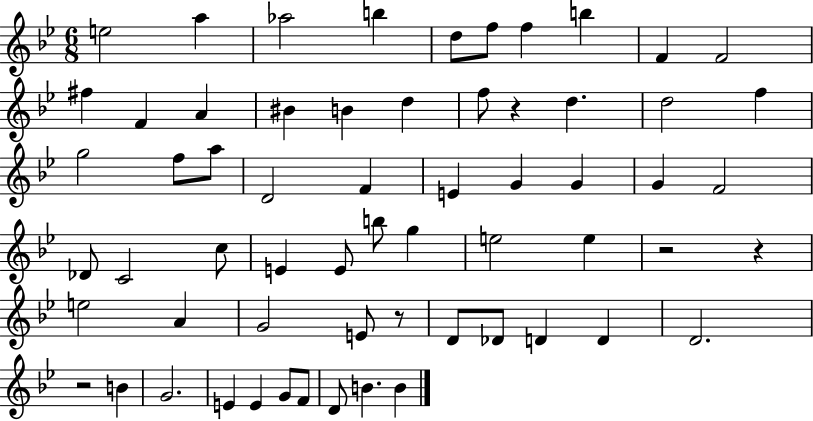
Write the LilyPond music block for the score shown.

{
  \clef treble
  \numericTimeSignature
  \time 6/8
  \key bes \major
  e''2 a''4 | aes''2 b''4 | d''8 f''8 f''4 b''4 | f'4 f'2 | \break fis''4 f'4 a'4 | bis'4 b'4 d''4 | f''8 r4 d''4. | d''2 f''4 | \break g''2 f''8 a''8 | d'2 f'4 | e'4 g'4 g'4 | g'4 f'2 | \break des'8 c'2 c''8 | e'4 e'8 b''8 g''4 | e''2 e''4 | r2 r4 | \break e''2 a'4 | g'2 e'8 r8 | d'8 des'8 d'4 d'4 | d'2. | \break r2 b'4 | g'2. | e'4 e'4 g'8 f'8 | d'8 b'4. b'4 | \break \bar "|."
}